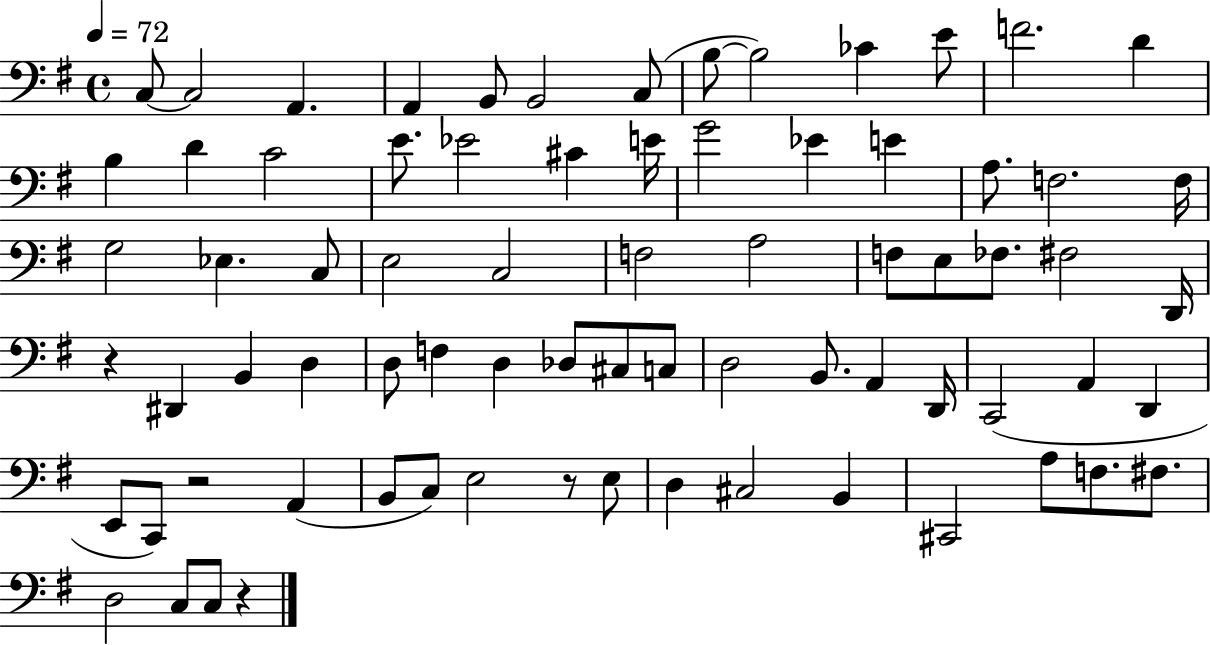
C3/e C3/h A2/q. A2/q B2/e B2/h C3/e B3/e B3/h Cb4/q E4/e F4/h. D4/q B3/q D4/q C4/h E4/e. Eb4/h C#4/q E4/s G4/h Eb4/q E4/q A3/e. F3/h. F3/s G3/h Eb3/q. C3/e E3/h C3/h F3/h A3/h F3/e E3/e Fb3/e. F#3/h D2/s R/q D#2/q B2/q D3/q D3/e F3/q D3/q Db3/e C#3/e C3/e D3/h B2/e. A2/q D2/s C2/h A2/q D2/q E2/e C2/e R/h A2/q B2/e C3/e E3/h R/e E3/e D3/q C#3/h B2/q C#2/h A3/e F3/e. F#3/e. D3/h C3/e C3/e R/q